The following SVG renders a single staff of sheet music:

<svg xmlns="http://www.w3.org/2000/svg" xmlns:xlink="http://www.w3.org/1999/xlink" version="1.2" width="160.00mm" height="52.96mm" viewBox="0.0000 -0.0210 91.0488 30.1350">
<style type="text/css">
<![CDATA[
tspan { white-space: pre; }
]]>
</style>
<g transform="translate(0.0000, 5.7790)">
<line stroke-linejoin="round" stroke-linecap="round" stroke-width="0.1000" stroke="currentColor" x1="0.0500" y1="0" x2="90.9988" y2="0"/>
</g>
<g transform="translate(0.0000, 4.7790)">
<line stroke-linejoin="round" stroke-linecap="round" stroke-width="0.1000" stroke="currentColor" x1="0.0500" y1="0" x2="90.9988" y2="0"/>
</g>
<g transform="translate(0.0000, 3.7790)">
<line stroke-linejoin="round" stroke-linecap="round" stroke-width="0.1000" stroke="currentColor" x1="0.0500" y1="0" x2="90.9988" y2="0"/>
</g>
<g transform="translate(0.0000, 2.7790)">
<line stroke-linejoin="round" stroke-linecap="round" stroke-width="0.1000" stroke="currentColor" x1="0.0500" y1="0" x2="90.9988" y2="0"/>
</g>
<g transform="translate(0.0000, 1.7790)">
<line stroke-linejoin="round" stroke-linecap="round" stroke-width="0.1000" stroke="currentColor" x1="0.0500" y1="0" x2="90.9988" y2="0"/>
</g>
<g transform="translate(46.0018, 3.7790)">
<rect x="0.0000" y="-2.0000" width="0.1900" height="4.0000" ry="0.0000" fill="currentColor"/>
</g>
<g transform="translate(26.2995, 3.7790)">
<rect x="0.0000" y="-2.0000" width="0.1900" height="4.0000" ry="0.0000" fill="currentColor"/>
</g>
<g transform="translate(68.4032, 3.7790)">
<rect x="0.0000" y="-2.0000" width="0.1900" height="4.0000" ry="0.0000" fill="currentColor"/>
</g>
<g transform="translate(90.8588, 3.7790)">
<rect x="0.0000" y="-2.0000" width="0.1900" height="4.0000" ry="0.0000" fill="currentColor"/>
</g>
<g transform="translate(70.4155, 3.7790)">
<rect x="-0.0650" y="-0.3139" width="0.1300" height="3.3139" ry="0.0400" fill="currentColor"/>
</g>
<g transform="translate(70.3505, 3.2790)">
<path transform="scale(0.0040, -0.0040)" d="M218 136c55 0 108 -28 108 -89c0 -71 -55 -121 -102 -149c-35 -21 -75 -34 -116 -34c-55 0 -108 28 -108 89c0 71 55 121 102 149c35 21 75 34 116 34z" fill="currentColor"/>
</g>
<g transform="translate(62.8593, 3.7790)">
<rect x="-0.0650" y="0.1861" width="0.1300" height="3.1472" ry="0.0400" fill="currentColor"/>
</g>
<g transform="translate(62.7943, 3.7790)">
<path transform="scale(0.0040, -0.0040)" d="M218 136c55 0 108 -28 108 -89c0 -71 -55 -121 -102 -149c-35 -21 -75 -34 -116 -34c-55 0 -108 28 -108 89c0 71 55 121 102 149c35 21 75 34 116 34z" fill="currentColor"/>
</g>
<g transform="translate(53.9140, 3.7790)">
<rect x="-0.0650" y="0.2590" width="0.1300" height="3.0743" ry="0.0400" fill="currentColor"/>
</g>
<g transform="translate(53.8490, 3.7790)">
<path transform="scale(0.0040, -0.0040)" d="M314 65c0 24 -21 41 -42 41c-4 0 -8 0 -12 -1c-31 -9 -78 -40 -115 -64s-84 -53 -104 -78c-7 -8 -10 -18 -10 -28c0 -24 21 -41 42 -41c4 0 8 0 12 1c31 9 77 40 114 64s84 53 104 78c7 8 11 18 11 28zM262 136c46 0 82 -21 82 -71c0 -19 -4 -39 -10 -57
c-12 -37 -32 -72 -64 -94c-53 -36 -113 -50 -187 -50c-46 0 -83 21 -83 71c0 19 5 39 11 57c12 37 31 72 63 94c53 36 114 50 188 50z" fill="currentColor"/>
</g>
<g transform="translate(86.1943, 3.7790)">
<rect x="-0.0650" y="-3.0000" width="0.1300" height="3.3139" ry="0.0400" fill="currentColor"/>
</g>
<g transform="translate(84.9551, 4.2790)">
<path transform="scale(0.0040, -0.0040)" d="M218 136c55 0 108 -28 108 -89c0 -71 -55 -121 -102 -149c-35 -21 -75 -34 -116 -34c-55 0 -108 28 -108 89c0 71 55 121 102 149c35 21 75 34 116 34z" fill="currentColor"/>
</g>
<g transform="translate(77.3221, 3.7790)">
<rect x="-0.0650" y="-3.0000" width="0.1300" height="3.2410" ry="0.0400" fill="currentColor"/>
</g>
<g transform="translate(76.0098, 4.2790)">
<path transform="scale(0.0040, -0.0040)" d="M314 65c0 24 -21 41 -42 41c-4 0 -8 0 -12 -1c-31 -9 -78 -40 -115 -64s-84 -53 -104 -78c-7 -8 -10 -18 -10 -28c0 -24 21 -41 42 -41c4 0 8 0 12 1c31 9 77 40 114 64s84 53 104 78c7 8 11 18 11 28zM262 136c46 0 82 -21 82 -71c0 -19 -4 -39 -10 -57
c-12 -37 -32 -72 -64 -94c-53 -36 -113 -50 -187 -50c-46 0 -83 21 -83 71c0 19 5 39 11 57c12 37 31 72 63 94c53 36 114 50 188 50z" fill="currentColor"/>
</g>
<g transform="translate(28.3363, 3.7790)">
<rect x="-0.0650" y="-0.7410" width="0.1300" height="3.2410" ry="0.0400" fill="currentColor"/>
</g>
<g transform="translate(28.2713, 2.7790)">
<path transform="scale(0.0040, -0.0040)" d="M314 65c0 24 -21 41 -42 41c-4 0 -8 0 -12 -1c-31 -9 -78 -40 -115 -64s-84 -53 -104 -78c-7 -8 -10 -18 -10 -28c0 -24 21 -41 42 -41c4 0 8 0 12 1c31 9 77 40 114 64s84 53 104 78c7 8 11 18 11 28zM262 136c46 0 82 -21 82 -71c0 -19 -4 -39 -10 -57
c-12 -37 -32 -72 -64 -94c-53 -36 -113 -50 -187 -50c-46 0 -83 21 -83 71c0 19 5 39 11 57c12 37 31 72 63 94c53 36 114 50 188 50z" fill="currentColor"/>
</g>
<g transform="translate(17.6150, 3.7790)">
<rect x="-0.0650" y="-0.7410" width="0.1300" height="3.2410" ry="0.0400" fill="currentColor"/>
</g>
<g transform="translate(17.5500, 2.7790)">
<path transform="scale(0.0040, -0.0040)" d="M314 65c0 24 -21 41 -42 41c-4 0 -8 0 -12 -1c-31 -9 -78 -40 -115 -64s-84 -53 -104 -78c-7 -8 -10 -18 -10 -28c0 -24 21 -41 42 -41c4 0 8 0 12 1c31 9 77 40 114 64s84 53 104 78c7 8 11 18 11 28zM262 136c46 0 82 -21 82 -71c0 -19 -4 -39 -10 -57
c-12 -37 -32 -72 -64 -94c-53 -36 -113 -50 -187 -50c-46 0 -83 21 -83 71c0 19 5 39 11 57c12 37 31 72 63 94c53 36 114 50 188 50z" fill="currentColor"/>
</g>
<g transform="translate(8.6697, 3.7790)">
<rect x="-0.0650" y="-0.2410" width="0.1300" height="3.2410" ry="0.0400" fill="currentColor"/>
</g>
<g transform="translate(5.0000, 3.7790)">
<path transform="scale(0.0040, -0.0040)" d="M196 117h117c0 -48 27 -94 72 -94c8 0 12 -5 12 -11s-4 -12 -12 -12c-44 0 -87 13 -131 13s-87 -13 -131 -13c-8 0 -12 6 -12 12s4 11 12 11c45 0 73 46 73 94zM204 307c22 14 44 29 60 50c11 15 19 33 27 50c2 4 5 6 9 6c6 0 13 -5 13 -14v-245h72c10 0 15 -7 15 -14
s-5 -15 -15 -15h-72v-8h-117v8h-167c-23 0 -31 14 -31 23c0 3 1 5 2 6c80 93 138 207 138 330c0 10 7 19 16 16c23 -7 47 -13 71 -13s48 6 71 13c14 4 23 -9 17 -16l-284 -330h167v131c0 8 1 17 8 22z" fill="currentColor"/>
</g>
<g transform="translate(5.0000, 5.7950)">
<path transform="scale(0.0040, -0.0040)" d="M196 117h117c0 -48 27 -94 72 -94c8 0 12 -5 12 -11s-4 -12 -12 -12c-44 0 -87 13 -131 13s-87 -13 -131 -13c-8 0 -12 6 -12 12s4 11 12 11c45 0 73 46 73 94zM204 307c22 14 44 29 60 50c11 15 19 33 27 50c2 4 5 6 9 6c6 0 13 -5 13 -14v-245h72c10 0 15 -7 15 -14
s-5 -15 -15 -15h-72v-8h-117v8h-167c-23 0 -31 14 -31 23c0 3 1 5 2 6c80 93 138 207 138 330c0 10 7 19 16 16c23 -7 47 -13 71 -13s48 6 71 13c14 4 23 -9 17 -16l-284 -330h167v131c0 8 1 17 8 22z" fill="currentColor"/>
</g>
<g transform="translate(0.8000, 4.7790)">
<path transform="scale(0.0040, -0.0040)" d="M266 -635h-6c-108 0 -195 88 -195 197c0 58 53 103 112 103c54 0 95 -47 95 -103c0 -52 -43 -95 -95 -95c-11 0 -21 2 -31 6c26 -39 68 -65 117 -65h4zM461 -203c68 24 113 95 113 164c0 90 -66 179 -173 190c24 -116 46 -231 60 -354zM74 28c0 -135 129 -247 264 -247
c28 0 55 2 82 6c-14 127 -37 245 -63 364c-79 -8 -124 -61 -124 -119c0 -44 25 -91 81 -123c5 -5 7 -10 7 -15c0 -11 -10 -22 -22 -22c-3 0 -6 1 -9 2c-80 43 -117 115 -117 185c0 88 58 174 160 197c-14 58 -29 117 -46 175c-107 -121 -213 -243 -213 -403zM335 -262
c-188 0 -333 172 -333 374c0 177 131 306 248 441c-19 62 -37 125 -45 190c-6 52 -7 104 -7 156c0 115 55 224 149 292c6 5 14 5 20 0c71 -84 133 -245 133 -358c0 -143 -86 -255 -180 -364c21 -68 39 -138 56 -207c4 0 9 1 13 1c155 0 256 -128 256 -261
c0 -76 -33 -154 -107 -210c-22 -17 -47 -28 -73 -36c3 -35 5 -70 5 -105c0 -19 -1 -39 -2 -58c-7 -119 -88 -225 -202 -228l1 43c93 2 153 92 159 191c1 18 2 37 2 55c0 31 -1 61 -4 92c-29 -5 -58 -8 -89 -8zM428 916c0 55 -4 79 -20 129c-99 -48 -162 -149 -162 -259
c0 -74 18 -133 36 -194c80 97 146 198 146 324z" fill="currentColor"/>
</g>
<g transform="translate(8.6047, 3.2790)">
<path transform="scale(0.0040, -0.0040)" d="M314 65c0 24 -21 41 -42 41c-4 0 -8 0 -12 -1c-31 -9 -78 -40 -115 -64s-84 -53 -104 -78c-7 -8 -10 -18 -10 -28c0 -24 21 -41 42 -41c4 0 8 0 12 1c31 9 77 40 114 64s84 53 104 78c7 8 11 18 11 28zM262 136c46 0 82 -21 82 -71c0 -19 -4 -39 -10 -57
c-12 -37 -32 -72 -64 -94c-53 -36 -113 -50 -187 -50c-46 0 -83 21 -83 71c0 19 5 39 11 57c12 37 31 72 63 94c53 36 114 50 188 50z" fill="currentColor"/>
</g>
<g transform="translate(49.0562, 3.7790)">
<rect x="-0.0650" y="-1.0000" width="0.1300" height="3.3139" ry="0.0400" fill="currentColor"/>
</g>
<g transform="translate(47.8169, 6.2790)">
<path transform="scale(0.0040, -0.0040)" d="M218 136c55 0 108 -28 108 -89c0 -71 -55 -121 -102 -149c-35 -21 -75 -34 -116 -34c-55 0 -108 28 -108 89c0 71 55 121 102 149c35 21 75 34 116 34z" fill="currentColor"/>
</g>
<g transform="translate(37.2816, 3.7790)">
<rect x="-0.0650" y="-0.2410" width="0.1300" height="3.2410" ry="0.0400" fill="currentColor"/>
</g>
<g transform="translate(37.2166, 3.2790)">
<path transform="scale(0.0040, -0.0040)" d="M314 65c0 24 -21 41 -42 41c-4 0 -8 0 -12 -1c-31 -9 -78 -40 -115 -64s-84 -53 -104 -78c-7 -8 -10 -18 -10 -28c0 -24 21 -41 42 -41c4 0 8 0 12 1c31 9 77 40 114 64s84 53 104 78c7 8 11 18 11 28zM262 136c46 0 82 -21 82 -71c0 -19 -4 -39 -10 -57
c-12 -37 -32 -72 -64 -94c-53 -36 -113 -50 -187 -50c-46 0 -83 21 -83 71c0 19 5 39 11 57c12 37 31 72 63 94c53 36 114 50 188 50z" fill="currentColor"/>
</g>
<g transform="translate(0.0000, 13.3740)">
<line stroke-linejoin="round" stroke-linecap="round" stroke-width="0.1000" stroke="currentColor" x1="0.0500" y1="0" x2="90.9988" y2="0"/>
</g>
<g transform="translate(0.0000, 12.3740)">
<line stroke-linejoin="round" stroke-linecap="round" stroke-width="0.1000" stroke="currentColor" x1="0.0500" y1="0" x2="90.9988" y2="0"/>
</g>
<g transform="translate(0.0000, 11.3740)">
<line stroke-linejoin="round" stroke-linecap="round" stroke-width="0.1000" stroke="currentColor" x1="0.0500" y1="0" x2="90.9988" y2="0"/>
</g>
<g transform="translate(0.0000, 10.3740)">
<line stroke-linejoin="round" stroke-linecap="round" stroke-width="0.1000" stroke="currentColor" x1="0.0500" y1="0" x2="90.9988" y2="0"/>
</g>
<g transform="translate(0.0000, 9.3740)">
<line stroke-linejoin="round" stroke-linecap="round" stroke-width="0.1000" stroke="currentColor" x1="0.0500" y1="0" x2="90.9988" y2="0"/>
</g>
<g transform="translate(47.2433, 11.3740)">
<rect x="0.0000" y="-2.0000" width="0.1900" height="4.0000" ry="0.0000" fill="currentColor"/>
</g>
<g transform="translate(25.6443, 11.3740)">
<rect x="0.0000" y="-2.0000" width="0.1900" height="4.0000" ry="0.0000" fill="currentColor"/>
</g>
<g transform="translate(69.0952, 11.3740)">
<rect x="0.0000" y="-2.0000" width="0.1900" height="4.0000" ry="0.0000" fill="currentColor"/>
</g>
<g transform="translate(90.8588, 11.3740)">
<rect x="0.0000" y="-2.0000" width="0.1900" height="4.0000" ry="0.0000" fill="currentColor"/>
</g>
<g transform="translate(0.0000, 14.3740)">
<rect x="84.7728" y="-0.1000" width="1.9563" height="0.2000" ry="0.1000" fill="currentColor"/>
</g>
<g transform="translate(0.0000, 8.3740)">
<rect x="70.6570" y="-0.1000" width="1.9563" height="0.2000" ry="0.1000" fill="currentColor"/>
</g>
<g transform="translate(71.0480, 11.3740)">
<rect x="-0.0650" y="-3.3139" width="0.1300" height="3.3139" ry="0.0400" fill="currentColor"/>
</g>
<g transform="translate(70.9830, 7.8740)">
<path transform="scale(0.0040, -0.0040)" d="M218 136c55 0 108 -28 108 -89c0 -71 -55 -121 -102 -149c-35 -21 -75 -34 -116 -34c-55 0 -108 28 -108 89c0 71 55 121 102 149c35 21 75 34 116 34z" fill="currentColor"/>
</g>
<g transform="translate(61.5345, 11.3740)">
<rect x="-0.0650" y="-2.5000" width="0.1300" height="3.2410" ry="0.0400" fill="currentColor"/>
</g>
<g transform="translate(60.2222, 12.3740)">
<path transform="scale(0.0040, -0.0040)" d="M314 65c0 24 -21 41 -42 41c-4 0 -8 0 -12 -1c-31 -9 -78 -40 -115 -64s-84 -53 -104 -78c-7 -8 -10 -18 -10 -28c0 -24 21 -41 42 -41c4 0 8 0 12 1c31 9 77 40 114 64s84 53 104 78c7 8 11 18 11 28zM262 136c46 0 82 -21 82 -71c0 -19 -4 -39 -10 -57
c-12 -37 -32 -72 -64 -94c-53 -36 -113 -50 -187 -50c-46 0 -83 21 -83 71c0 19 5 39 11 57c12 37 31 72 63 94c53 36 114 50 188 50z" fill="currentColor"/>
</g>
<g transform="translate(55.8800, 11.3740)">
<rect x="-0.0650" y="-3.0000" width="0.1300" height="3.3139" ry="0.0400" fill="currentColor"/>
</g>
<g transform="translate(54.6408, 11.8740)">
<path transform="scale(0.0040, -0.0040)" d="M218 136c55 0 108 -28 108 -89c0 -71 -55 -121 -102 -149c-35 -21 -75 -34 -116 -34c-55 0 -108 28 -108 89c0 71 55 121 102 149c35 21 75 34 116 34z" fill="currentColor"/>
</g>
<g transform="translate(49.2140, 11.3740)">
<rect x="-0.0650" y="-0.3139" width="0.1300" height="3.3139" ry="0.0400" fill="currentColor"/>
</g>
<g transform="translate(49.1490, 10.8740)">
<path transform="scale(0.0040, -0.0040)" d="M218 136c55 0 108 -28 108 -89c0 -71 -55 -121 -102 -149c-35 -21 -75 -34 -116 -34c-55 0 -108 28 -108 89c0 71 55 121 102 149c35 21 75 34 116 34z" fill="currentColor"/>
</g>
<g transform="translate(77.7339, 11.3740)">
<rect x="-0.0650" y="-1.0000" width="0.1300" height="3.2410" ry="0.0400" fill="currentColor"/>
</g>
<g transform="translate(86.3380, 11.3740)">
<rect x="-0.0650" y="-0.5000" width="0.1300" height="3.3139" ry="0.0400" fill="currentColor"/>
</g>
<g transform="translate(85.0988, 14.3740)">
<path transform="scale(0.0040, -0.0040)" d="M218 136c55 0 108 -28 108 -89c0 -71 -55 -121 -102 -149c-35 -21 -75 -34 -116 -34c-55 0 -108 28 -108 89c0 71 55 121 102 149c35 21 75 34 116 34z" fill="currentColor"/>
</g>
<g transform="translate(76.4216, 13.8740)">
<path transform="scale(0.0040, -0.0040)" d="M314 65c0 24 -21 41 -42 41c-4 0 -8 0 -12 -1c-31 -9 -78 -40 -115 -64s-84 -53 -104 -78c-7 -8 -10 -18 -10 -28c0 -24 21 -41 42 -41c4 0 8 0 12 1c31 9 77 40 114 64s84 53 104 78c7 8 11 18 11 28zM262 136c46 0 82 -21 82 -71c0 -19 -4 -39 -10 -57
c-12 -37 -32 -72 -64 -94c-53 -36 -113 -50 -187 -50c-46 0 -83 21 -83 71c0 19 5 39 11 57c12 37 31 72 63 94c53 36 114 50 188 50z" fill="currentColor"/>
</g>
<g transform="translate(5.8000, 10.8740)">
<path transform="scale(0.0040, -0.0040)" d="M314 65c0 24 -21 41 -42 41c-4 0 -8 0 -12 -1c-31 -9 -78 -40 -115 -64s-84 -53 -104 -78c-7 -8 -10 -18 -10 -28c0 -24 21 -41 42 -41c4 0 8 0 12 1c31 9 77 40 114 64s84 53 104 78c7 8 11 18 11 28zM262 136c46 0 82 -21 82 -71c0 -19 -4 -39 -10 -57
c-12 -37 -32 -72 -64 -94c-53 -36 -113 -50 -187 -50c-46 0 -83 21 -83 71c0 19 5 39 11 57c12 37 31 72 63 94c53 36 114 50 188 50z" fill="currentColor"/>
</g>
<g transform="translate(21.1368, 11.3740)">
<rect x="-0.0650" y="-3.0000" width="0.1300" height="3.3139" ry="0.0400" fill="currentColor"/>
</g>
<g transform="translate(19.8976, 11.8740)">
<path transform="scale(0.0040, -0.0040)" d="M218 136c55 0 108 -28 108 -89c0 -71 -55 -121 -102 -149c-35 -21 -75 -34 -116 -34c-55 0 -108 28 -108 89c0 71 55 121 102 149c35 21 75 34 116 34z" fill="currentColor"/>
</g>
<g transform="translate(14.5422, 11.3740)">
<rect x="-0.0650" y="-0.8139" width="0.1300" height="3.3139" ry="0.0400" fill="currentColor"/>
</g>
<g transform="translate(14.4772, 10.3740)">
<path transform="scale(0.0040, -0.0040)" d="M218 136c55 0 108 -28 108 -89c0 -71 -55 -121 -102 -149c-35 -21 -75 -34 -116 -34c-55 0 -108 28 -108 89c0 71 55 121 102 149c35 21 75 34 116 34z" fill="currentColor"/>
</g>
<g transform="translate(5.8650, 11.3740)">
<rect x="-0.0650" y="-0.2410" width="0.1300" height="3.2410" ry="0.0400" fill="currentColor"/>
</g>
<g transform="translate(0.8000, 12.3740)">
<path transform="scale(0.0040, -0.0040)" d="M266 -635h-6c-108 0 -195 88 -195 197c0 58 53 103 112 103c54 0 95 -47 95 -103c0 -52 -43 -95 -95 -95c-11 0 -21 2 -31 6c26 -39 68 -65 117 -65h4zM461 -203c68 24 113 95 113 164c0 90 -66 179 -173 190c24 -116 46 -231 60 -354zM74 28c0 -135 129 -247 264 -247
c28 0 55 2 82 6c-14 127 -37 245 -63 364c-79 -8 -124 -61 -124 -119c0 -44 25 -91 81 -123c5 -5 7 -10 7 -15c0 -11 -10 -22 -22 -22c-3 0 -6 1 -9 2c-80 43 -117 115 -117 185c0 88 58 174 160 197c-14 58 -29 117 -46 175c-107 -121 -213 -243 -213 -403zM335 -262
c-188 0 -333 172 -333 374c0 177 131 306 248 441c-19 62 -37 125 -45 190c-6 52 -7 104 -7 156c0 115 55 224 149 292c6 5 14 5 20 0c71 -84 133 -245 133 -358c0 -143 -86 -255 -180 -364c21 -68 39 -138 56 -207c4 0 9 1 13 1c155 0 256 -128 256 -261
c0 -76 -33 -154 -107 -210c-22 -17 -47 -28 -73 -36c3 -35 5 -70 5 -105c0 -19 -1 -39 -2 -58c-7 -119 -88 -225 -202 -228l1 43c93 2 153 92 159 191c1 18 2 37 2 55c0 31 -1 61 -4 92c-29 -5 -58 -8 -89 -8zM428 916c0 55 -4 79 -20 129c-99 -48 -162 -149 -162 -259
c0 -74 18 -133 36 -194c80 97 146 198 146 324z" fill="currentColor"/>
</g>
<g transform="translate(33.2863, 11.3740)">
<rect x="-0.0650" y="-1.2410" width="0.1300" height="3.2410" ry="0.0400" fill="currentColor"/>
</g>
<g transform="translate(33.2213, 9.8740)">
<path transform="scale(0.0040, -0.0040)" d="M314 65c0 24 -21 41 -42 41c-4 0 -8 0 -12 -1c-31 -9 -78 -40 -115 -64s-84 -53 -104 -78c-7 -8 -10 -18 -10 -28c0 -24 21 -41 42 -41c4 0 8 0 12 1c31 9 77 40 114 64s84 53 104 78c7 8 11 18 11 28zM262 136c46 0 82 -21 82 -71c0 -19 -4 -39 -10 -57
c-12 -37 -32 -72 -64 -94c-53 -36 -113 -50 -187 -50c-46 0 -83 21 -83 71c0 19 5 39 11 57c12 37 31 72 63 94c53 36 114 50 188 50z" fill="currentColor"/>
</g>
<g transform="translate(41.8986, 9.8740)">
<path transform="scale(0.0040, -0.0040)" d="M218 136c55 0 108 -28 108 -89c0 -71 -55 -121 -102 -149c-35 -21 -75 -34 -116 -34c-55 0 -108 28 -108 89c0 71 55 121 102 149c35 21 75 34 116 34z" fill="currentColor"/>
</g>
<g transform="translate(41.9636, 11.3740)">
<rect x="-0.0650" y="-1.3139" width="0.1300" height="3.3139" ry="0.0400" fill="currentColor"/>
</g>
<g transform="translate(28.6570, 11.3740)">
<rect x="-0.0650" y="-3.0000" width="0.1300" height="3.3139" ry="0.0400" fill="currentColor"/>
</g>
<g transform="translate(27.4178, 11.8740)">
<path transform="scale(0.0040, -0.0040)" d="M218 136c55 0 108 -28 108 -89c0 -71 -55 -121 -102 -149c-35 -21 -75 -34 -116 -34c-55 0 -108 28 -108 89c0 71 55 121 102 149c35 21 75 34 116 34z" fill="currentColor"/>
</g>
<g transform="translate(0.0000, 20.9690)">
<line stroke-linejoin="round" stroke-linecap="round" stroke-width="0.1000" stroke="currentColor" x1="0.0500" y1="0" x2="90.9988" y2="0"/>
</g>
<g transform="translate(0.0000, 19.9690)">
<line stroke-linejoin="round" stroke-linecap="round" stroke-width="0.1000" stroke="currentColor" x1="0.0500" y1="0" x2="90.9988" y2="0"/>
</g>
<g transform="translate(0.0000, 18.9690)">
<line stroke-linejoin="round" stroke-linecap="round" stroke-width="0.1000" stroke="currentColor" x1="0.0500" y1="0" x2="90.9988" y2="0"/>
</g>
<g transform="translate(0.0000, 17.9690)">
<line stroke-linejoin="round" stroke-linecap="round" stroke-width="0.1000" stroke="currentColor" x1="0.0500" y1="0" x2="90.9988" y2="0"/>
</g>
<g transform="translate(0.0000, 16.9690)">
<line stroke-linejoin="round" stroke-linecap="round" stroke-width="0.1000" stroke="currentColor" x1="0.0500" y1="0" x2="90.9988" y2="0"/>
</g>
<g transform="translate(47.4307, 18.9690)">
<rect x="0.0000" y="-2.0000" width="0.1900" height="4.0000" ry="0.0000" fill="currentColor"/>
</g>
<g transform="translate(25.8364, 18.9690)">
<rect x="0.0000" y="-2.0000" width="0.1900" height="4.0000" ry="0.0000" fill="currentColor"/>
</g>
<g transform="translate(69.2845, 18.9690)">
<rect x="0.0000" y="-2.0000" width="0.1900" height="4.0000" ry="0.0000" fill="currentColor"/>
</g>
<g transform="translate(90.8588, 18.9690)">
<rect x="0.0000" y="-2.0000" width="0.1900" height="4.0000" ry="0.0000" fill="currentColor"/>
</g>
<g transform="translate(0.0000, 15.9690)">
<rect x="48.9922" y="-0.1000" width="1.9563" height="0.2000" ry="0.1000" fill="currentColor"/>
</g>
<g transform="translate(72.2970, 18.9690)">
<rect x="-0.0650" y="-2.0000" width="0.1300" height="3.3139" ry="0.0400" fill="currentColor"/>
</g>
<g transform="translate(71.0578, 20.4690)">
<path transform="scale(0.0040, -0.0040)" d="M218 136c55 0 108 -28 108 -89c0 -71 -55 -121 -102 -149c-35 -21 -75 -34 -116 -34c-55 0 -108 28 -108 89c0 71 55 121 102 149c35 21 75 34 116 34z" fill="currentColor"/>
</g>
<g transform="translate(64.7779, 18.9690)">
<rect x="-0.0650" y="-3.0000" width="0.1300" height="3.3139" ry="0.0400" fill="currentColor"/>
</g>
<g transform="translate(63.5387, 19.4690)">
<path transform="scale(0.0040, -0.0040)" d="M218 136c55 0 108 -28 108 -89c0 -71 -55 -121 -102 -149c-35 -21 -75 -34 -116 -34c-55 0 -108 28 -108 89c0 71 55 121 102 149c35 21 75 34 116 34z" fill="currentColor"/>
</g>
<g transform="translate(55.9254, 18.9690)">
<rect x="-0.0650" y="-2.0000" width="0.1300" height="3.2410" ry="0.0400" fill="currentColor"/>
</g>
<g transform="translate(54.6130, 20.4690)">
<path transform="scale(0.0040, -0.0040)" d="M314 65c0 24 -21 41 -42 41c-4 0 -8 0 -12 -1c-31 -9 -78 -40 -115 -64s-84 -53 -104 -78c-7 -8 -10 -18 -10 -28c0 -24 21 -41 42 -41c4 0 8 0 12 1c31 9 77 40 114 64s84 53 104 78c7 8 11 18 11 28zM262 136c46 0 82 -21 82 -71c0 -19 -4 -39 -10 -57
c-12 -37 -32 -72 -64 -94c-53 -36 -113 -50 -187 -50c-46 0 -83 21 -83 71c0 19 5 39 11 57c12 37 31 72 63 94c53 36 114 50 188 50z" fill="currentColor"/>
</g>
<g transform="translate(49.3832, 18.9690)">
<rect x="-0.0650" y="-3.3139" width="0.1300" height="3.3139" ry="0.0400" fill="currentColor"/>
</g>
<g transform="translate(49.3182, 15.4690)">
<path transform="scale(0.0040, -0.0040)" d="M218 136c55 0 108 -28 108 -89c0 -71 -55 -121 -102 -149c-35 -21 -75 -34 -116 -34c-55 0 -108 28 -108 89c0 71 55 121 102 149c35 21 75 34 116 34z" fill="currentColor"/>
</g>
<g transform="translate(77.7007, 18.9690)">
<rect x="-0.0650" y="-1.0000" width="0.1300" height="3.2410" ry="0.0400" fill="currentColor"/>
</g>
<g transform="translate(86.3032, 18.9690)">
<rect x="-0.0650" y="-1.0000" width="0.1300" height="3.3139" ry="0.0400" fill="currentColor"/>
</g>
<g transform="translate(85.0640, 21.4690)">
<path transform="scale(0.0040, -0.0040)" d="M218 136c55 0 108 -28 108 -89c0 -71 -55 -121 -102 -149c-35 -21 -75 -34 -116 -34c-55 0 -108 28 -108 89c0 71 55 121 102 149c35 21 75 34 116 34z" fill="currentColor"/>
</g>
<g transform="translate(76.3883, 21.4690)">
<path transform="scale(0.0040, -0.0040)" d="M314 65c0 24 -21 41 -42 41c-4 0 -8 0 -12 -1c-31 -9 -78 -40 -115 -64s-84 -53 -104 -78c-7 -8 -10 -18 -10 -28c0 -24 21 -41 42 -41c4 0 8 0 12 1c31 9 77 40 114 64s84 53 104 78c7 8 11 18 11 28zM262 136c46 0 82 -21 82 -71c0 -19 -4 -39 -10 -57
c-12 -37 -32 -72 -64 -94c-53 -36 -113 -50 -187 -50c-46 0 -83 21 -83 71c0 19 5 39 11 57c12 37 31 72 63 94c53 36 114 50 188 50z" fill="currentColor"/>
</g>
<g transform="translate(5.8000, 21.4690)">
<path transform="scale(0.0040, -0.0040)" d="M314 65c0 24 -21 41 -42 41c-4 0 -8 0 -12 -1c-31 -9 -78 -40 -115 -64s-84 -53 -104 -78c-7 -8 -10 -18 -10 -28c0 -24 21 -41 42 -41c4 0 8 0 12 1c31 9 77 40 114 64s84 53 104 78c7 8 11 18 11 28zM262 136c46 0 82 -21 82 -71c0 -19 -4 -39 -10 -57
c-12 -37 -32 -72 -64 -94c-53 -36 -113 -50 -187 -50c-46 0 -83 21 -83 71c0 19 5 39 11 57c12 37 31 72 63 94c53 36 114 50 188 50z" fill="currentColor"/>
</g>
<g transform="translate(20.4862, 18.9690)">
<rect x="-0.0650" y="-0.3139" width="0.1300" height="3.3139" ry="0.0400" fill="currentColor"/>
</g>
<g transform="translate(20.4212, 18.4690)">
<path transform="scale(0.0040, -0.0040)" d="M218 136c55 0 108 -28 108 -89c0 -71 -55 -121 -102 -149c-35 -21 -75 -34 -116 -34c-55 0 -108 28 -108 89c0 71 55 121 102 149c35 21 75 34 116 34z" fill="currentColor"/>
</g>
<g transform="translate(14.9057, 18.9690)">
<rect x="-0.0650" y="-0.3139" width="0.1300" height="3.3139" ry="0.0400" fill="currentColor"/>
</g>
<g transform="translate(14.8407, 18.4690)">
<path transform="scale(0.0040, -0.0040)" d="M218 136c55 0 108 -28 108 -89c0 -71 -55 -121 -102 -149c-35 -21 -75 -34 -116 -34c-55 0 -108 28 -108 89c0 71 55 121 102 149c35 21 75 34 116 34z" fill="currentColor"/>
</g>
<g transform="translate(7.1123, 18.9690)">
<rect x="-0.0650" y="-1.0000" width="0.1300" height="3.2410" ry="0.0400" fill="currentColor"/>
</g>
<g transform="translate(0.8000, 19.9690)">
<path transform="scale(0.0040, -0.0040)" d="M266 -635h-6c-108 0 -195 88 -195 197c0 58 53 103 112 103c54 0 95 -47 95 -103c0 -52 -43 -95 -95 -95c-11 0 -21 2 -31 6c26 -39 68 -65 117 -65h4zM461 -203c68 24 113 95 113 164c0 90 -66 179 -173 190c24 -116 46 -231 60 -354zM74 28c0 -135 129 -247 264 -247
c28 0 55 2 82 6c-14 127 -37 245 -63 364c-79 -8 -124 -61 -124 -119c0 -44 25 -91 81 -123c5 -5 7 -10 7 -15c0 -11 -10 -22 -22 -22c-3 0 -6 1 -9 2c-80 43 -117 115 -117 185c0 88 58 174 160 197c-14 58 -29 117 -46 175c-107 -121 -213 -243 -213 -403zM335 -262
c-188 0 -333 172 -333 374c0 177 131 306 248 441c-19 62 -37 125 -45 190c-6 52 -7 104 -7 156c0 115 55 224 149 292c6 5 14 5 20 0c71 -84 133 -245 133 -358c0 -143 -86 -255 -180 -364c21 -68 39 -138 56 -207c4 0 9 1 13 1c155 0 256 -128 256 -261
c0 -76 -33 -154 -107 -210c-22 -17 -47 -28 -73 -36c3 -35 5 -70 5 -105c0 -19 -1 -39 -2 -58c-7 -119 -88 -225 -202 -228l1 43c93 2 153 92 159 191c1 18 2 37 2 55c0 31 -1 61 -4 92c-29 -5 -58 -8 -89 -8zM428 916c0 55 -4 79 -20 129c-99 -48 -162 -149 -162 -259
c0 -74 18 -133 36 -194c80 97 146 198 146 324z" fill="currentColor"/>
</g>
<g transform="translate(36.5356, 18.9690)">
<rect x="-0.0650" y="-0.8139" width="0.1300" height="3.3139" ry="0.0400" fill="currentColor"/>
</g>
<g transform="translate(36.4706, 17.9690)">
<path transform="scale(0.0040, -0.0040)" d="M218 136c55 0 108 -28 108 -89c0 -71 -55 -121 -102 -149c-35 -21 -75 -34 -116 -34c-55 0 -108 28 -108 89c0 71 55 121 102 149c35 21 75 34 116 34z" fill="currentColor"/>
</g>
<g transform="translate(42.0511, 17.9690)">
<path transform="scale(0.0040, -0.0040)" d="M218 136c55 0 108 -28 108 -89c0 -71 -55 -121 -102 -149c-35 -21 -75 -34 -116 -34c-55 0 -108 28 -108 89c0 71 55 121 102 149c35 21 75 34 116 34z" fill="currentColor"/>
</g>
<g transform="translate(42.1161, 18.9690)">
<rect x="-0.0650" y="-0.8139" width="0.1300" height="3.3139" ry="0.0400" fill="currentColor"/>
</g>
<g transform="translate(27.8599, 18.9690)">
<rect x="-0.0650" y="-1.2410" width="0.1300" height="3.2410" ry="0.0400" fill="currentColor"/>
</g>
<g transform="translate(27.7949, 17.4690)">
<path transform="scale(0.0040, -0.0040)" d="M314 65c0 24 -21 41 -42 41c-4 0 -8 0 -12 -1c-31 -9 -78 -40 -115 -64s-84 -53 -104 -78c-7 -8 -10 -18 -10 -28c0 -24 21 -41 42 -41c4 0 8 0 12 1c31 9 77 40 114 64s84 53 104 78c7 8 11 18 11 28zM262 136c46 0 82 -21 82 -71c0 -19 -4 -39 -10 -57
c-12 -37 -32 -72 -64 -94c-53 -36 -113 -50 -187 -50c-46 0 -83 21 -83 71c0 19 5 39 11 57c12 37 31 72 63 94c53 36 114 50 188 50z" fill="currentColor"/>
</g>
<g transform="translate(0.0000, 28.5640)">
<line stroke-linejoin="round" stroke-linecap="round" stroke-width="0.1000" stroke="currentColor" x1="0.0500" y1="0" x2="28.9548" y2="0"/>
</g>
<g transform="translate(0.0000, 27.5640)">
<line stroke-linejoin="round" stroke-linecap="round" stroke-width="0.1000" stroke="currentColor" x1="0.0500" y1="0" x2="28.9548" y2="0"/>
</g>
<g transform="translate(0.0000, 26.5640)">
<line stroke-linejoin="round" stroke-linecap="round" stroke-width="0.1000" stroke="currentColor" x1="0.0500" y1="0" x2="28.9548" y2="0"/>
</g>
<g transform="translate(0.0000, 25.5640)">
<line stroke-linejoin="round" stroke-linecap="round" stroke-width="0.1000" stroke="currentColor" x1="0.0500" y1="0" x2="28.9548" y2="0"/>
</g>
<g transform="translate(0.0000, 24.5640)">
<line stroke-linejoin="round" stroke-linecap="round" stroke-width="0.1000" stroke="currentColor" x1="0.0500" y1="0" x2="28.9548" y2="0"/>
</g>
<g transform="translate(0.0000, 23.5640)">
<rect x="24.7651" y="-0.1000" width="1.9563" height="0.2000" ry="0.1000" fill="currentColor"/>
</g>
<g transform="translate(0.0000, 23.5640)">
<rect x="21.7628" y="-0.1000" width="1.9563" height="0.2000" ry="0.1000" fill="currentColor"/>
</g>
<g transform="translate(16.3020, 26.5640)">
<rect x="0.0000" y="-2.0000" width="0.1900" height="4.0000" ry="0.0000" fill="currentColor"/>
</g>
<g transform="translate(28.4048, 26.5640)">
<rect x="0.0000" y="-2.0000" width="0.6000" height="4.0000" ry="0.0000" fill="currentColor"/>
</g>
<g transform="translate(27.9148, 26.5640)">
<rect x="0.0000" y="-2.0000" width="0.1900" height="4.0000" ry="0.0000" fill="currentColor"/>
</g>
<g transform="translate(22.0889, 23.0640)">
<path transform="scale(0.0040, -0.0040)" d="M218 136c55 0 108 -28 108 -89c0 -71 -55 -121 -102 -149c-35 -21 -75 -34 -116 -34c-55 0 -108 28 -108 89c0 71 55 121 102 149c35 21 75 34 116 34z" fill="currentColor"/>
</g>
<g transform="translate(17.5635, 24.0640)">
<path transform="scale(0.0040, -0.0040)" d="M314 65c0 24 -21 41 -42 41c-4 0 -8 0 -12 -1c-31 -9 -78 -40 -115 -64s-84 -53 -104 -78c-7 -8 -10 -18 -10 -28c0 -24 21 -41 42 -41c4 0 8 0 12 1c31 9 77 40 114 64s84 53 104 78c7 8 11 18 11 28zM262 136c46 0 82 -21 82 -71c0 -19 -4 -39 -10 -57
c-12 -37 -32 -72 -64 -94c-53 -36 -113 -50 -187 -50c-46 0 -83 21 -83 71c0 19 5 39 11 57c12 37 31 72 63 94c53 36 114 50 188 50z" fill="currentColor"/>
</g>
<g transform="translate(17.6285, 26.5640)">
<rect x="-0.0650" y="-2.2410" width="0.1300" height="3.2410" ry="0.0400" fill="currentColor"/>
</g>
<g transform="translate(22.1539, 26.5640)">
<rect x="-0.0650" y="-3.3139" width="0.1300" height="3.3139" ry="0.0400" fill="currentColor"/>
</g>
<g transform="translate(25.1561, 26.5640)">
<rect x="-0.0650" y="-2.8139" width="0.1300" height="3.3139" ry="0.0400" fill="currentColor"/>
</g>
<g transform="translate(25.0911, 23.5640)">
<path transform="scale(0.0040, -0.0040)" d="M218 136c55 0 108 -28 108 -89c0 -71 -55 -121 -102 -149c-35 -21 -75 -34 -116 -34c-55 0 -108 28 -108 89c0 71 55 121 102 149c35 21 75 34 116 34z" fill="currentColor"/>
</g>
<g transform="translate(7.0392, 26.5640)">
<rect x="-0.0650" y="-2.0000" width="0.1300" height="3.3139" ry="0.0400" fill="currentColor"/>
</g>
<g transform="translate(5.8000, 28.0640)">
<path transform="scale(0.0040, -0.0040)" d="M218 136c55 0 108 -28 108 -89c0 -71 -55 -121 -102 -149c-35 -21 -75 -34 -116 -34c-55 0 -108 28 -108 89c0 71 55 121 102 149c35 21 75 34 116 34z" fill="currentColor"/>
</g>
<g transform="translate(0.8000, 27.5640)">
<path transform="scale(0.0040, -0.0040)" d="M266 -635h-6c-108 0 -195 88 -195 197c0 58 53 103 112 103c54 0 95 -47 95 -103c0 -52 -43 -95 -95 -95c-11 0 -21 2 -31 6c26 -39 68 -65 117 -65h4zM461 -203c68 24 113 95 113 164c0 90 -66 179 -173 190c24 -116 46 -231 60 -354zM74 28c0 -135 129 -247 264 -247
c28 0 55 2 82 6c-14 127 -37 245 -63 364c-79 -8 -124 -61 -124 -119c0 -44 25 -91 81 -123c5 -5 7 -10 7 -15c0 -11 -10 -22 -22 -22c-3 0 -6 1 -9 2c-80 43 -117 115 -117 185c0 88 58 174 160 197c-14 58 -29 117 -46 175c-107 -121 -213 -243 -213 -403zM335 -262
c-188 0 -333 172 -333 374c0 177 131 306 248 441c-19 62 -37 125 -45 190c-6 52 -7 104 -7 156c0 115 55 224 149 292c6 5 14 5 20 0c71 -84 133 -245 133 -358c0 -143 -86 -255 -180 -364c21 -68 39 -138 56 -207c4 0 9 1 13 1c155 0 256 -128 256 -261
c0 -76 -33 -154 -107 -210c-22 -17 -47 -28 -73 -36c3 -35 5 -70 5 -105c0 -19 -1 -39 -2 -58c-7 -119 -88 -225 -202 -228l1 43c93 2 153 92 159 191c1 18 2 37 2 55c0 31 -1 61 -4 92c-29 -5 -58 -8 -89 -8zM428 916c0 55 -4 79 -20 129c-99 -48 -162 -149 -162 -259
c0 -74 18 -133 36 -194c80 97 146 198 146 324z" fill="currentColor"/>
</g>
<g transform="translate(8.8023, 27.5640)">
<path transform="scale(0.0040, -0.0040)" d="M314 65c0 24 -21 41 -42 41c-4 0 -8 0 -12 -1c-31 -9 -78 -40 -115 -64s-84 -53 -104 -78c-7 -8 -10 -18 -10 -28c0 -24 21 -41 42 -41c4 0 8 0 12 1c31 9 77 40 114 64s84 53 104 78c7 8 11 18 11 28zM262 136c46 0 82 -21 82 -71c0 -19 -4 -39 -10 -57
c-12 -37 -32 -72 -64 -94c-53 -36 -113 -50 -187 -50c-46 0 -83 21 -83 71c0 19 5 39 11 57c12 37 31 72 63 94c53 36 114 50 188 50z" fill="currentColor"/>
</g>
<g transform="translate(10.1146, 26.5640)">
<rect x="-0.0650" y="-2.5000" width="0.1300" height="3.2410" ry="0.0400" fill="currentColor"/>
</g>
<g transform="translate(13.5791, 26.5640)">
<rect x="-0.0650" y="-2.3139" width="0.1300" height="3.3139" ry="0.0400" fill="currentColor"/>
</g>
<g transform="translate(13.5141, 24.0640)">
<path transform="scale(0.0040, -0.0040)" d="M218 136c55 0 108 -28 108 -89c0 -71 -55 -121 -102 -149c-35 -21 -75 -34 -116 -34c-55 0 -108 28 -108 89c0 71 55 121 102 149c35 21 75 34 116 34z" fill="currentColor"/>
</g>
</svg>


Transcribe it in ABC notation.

X:1
T:
M:4/4
L:1/8
K:C
c4 d4 | d4 c4 | D2 B4 B2 | c2 A4 A2 |
c4 d2 A2 | A2 e4 e2 | c2 A2 G4 | b2 D4 C2 |
D4 c2 c2 | e4 d2 d2 | b2 F4 A2 | F2 D4 D2 |
F2 G4 g2 | g4 b2 a2 |]